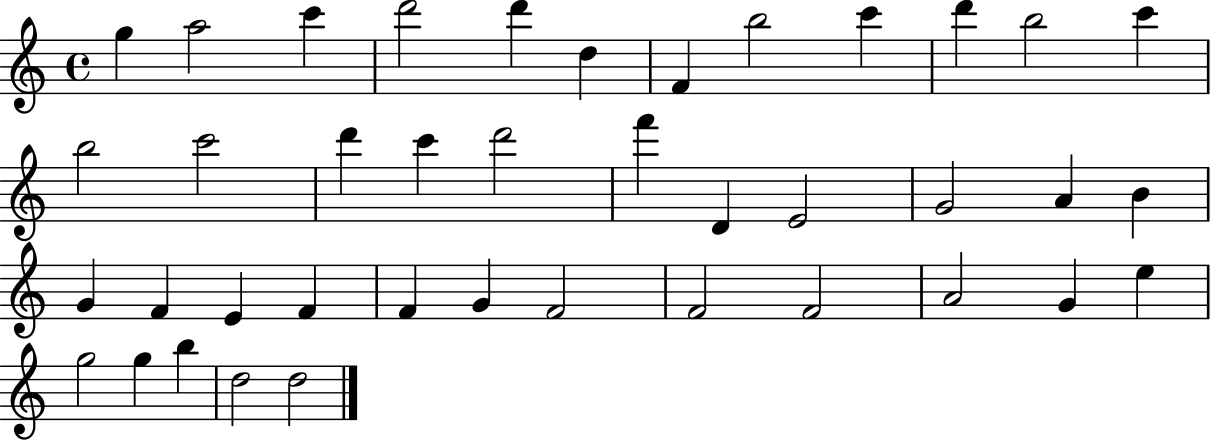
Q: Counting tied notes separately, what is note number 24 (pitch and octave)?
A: G4